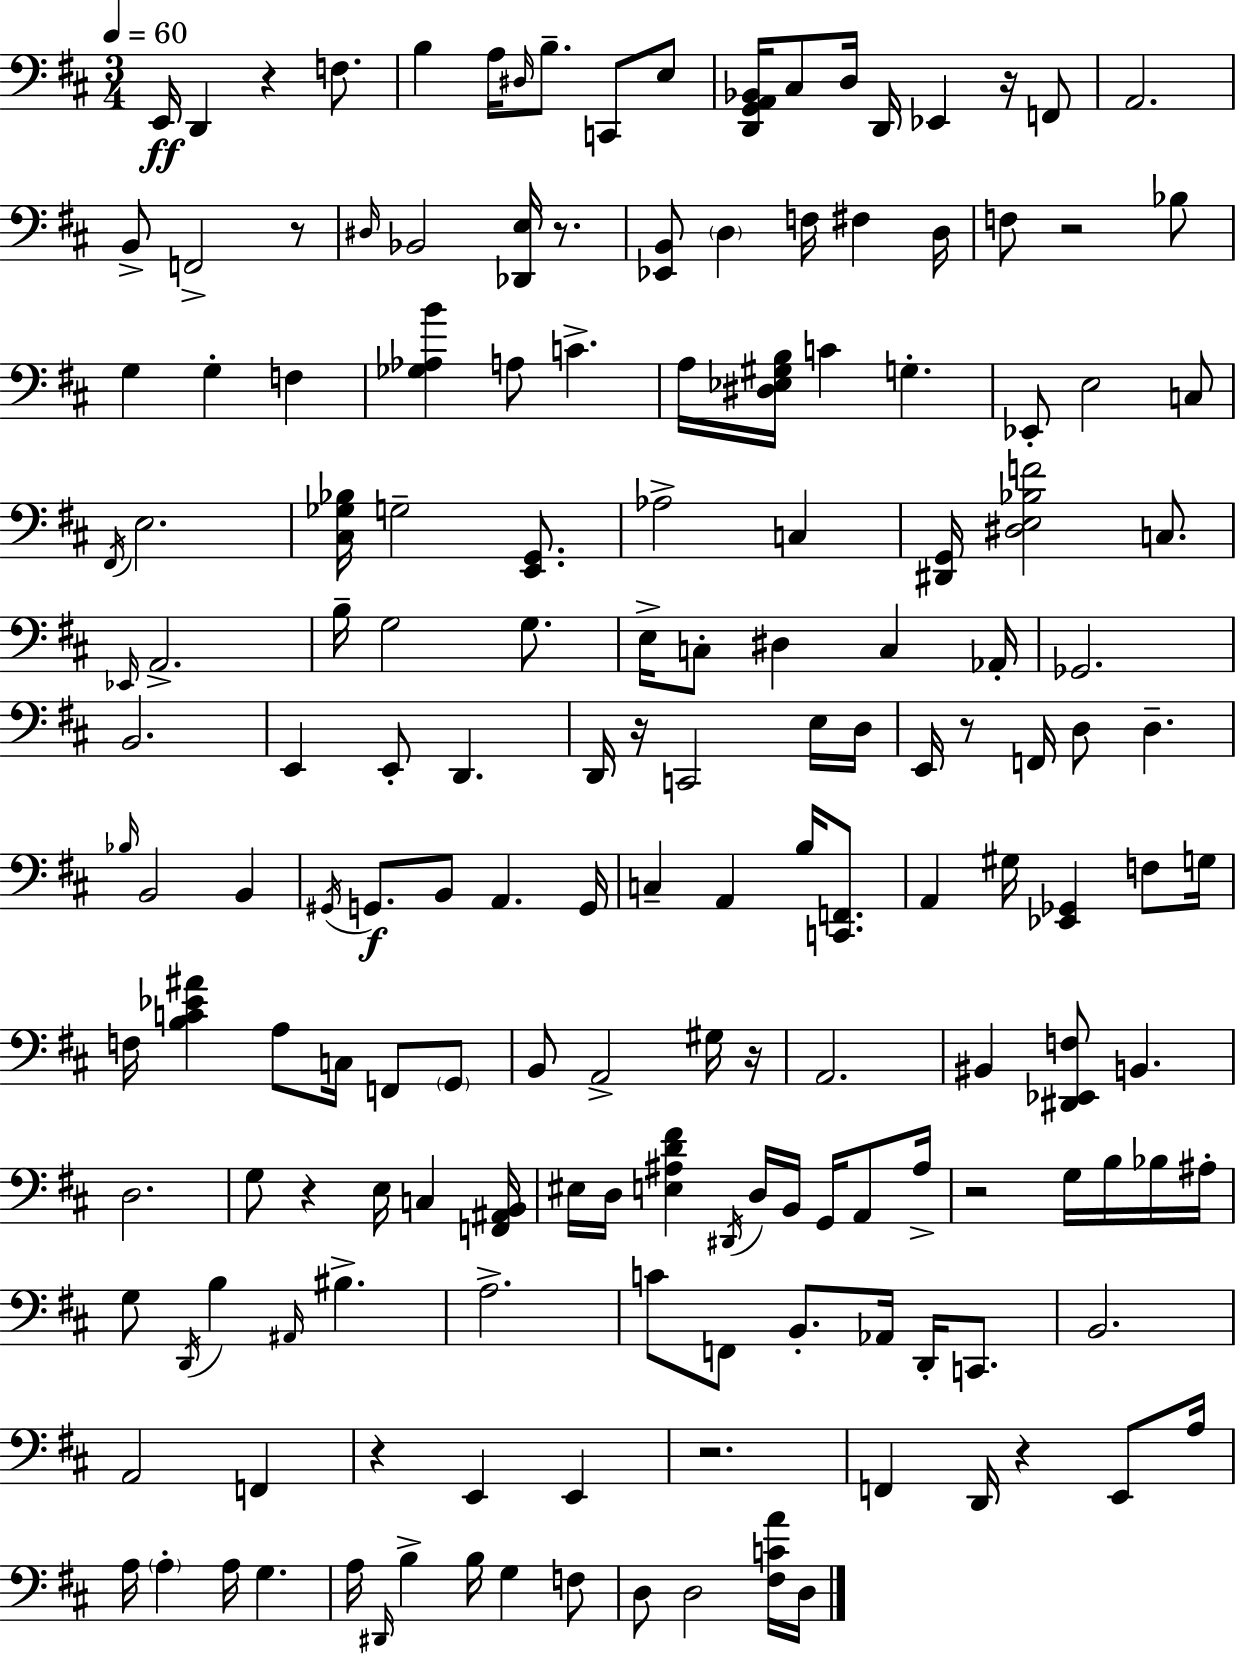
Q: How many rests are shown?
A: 13